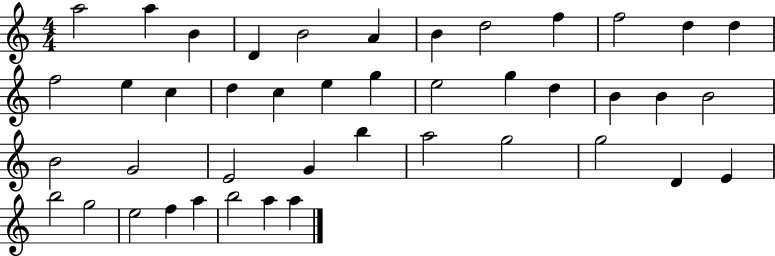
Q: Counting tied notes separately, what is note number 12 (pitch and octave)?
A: D5